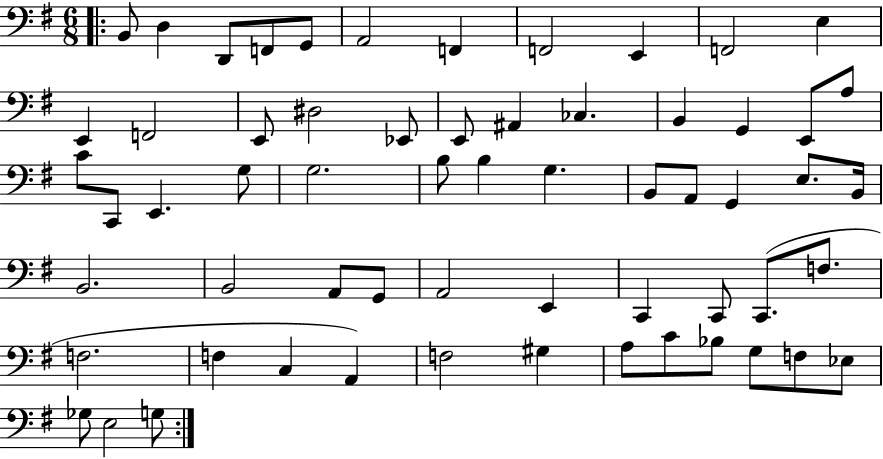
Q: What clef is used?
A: bass